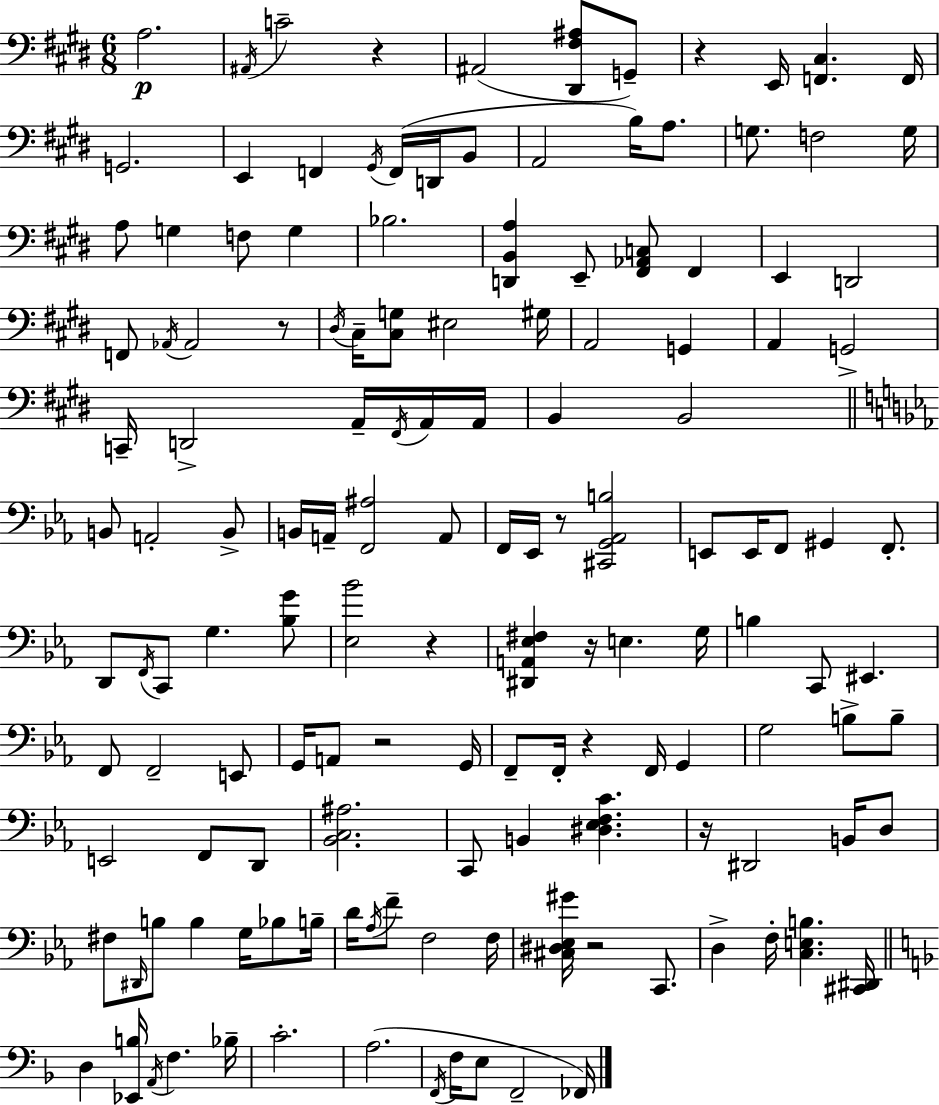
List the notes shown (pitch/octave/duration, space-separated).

A3/h. {A#2/s} C4/h R/q A#2/h [D#2,F#3,A#3]/e G2/e R/q E2/s [F2,C#3]/q. F2/s G2/h. E2/q F2/q {G#2/s} F2/s D2/s B2/e A2/h B3/s A3/e. G3/e. F3/h G3/s A3/e G3/q F3/e G3/q Bb3/h. [D2,B2,A3]/q E2/e [F#2,Ab2,C3]/e F#2/q E2/q D2/h F2/e {Ab2/s} Ab2/h R/e {D#3/s} C#3/s [C#3,G3]/e E#3/h G#3/s A2/h G2/q A2/q G2/h C2/s D2/h A2/s {F#2/s} A2/s A2/s B2/q B2/h B2/e A2/h B2/e B2/s A2/s [F2,A#3]/h A2/e F2/s Eb2/s R/e [C#2,G2,Ab2,B3]/h E2/e E2/s F2/e G#2/q F2/e. D2/e {F2/s} C2/e G3/q. [Bb3,G4]/e [Eb3,Bb4]/h R/q [D#2,A2,Eb3,F#3]/q R/s E3/q. G3/s B3/q C2/e E#2/q. F2/e F2/h E2/e G2/s A2/e R/h G2/s F2/e F2/s R/q F2/s G2/q G3/h B3/e B3/e E2/h F2/e D2/e [Bb2,C3,A#3]/h. C2/e B2/q [D#3,Eb3,F3,C4]/q. R/s D#2/h B2/s D3/e F#3/e {D#2/s} B3/e B3/q G3/s Bb3/e B3/s D4/s {Ab3/s} F4/e F3/h F3/s [C#3,D#3,Eb3,G#4]/s R/h C2/e. D3/q F3/s [C3,E3,B3]/q. [C#2,D#2]/s D3/q [Eb2,B3]/s {A2/s} F3/q. Bb3/s C4/h. A3/h. {F2/s} F3/s E3/e F2/h Fb2/s